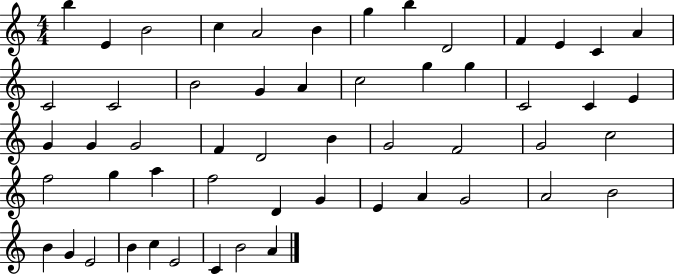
{
  \clef treble
  \numericTimeSignature
  \time 4/4
  \key c \major
  b''4 e'4 b'2 | c''4 a'2 b'4 | g''4 b''4 d'2 | f'4 e'4 c'4 a'4 | \break c'2 c'2 | b'2 g'4 a'4 | c''2 g''4 g''4 | c'2 c'4 e'4 | \break g'4 g'4 g'2 | f'4 d'2 b'4 | g'2 f'2 | g'2 c''2 | \break f''2 g''4 a''4 | f''2 d'4 g'4 | e'4 a'4 g'2 | a'2 b'2 | \break b'4 g'4 e'2 | b'4 c''4 e'2 | c'4 b'2 a'4 | \bar "|."
}